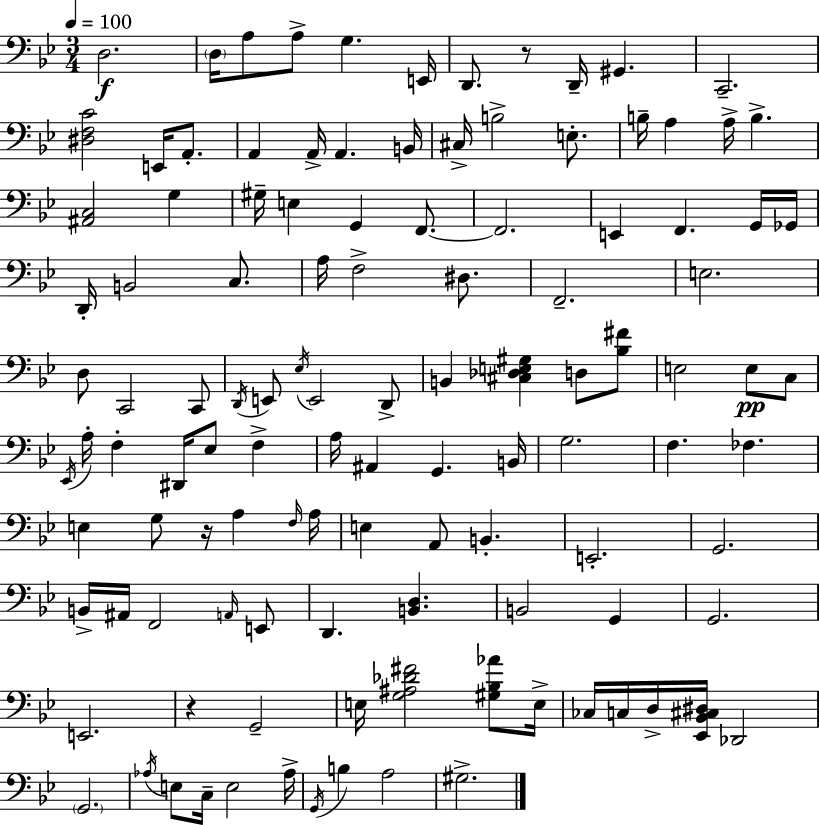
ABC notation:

X:1
T:
M:3/4
L:1/8
Q:1/4=100
K:Gm clef=bass
!f!D,6 | D,/2 A, !accent!A, G,3 =E,,/2 | D,,3/2 z !tenuto!D,,/2 ^G,,3 | !tenuto!C,,6 |
[^D,F,C]4 =E,,/2 .A,,3/2 | A,,2 !accent!A,,/2 A,,3 =B,,/2 | !accent!^C,/2 !accent!=B,4 .=E,3/2 | !tenuto!=B,/2 A,2 !accent!A,/2 !accent!=B,3 |
[^A,,C,]4 G,2 | !tenuto!^G,/2 =E,2 =G,,2 F,,3/2- | F,,6 | =E,,2 F,,3 G,,/2 _G,,/2 |
.D,,/2 =B,,4 C,3/2 | A,/2 !accent!F,4 ^D,3/2 | !tenuto!F,,6 | =E,6 |
D, C,,4 C,, | {/D,,/2} =E,, {/_E,/2} =E,,4 !accent!D,, | =B,,2 [^C,_D,=E,^G,]2 =D, [_B,^F] | =E,4 !pp!=E, C, |
{/E,,/2} .A,/2 .F,2 ^D,,/2 E, !accent!F,2 | A,/2 ^A,,2 G,,3 =B,,/2 | G,6 | F,3 _F,3 |
=E,2 G, z/2 A,2 {F,/2} A,/2 | =E,2 A,, .=B,,3 | .=E,,6 | G,,6 |
!accent!=B,,/2 ^A,,/2 F,,4 {=A,,/2} =E,, | D,,3 [=B,,D,]3 | =B,,4 G,,2 | G,,6 |
=E,,6 | z2 !tenuto!G,,4 | =E,/2 [G,^A,_D^F]4 [^G,B,_A] !accent!=E,/2 | _C,/2 =C,/2 !accent!D,/2 [E,,B,,^C,^D,]/2 _D,,4 |
G,,6 | {/_A,/2} =E, !tenuto!C,/2 =E,4 !accent!_A,/2 | {/G,,/2} =B,2 A,4 | !accent!^G,6 |]